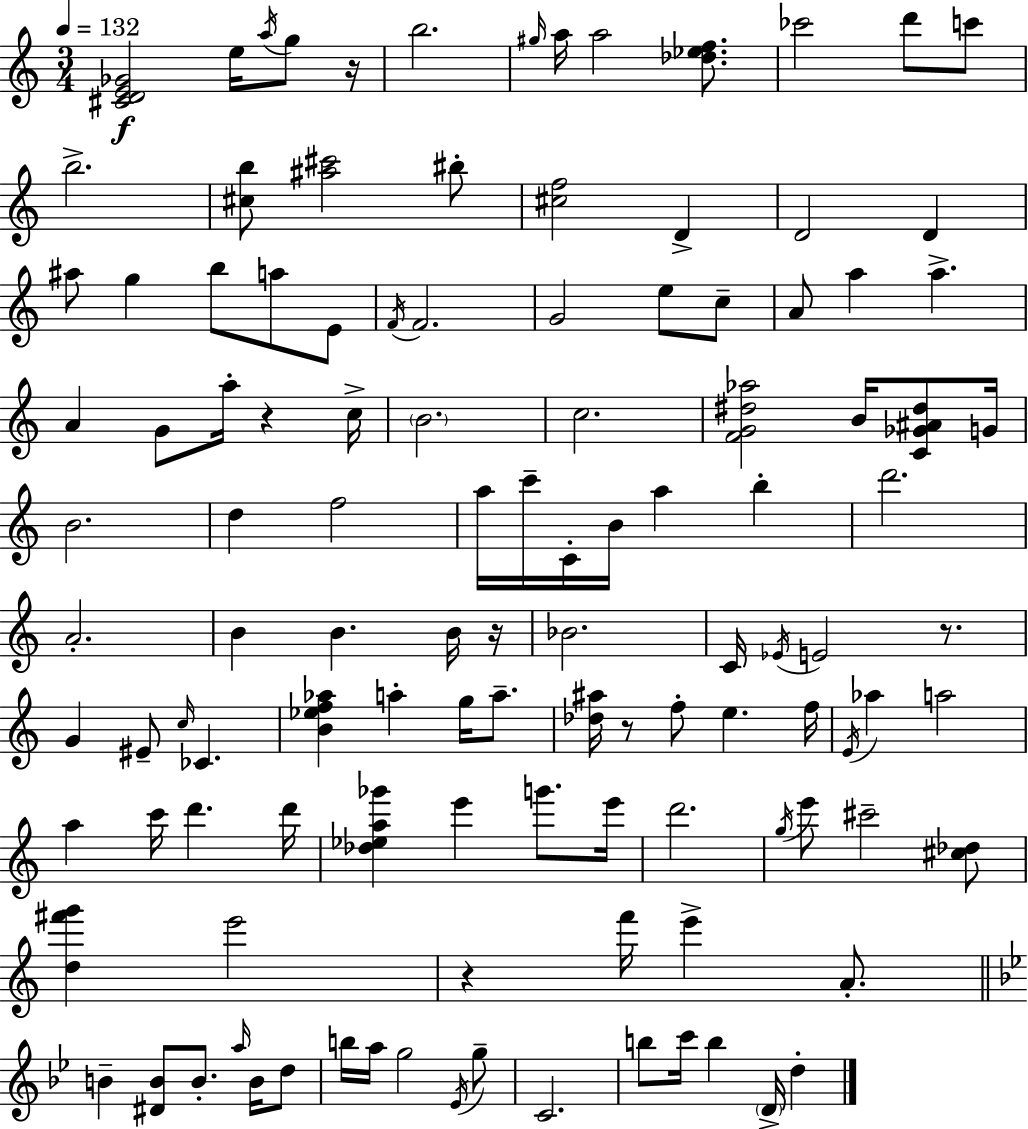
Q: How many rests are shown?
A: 6